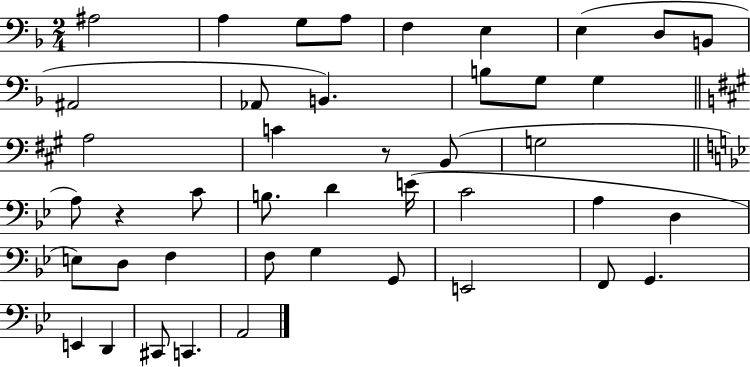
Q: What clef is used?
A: bass